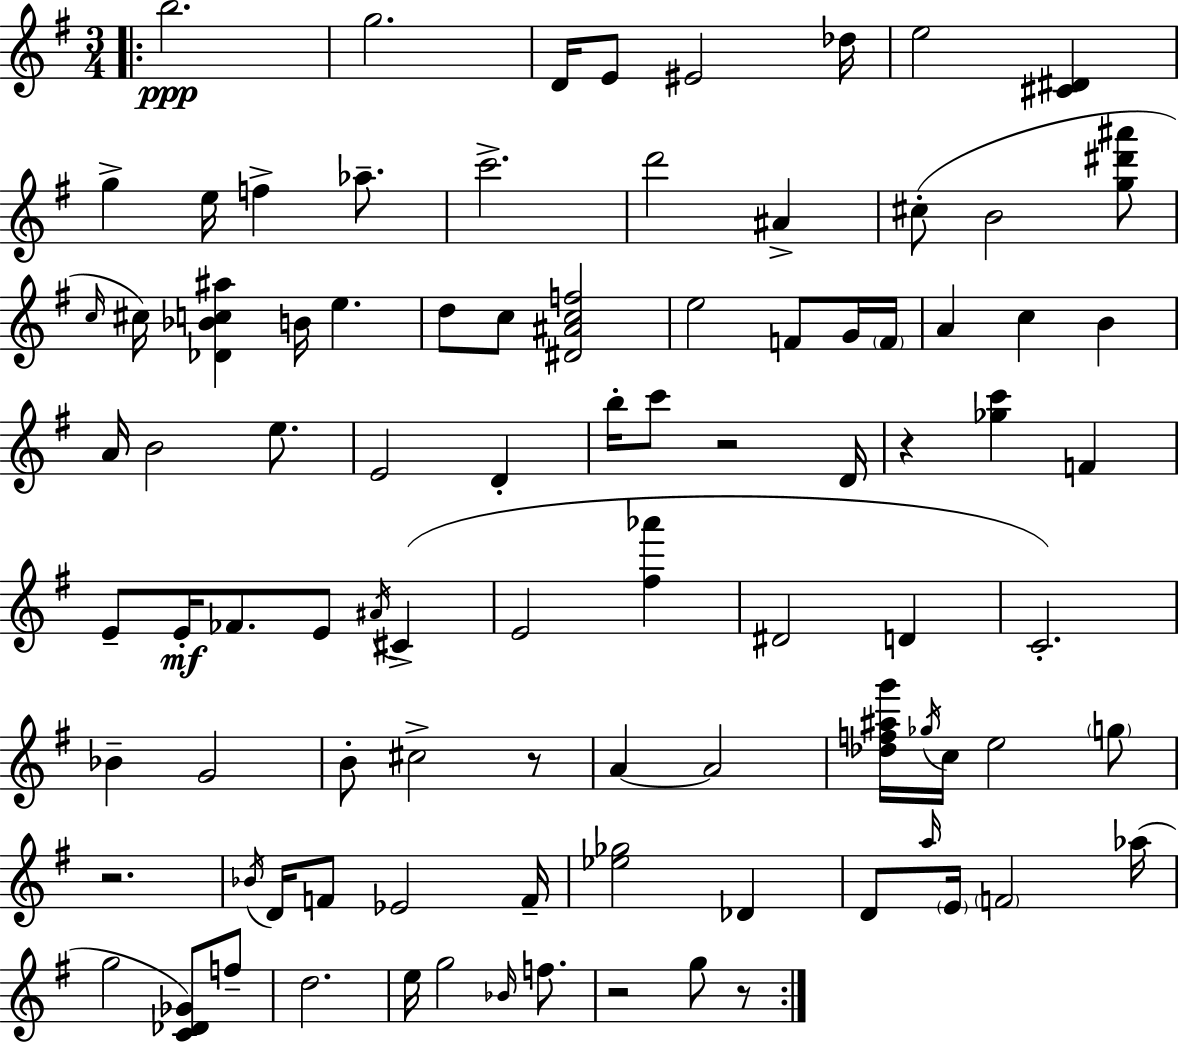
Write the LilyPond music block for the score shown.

{
  \clef treble
  \numericTimeSignature
  \time 3/4
  \key g \major
  \repeat volta 2 { \bar ".|:" b''2.\ppp | g''2. | d'16 e'8 eis'2 des''16 | e''2 <cis' dis'>4 | \break g''4-> e''16 f''4-> aes''8.-- | c'''2.-> | d'''2 ais'4-> | cis''8-.( b'2 <g'' dis''' ais'''>8 | \break \grace { c''16 }) cis''16 <des' bes' c'' ais''>4 b'16 e''4. | d''8 c''8 <dis' ais' c'' f''>2 | e''2 f'8 g'16 \parenthesize f'16 | a'4 c''4 b'4 | \break a'16 b'2 e''8. | e'2 d'4-. | b''16-. c'''8 r2 d'16 | r4 <ges'' c'''>4 f'4 | \break e'8-- e'16-.\mf fes'8. e'8 \acciaccatura { ais'16 } cis'4->( | e'2 <fis'' aes'''>4 | dis'2 d'4 | c'2.-.) | \break bes'4-- g'2 | b'8-. cis''2-> r8 | a'4~ a'2 | <des'' f'' ais'' g'''>16 \acciaccatura { ges''16 } c''16 e''2 \parenthesize g''8 | \break r2. | \acciaccatura { bes'16 } d'16 f'8 ees'2 f'16-- | <ees'' ges''>2 des'4 | d'8 \grace { a''16 } \parenthesize e'16 \parenthesize f'2 aes''16( | \break g''2 <c' des' ges'>8) f''8-- | d''2. | e''16 g''2 \grace { bes'16 } f''8. | r2 g''8 r8 | \break }
}